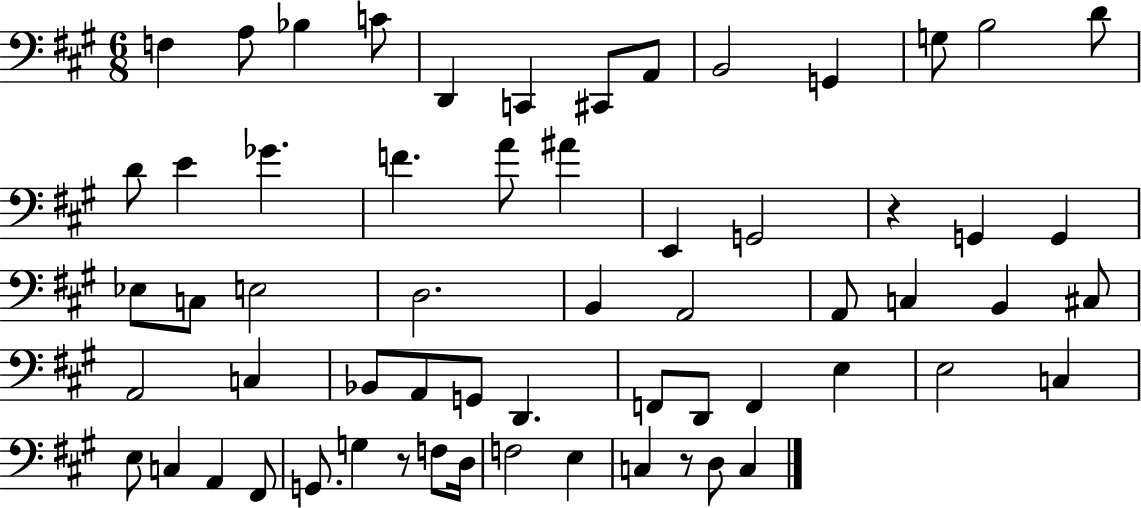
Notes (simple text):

F3/q A3/e Bb3/q C4/e D2/q C2/q C#2/e A2/e B2/h G2/q G3/e B3/h D4/e D4/e E4/q Gb4/q. F4/q. A4/e A#4/q E2/q G2/h R/q G2/q G2/q Eb3/e C3/e E3/h D3/h. B2/q A2/h A2/e C3/q B2/q C#3/e A2/h C3/q Bb2/e A2/e G2/e D2/q. F2/e D2/e F2/q E3/q E3/h C3/q E3/e C3/q A2/q F#2/e G2/e. G3/q R/e F3/e D3/s F3/h E3/q C3/q R/e D3/e C3/q